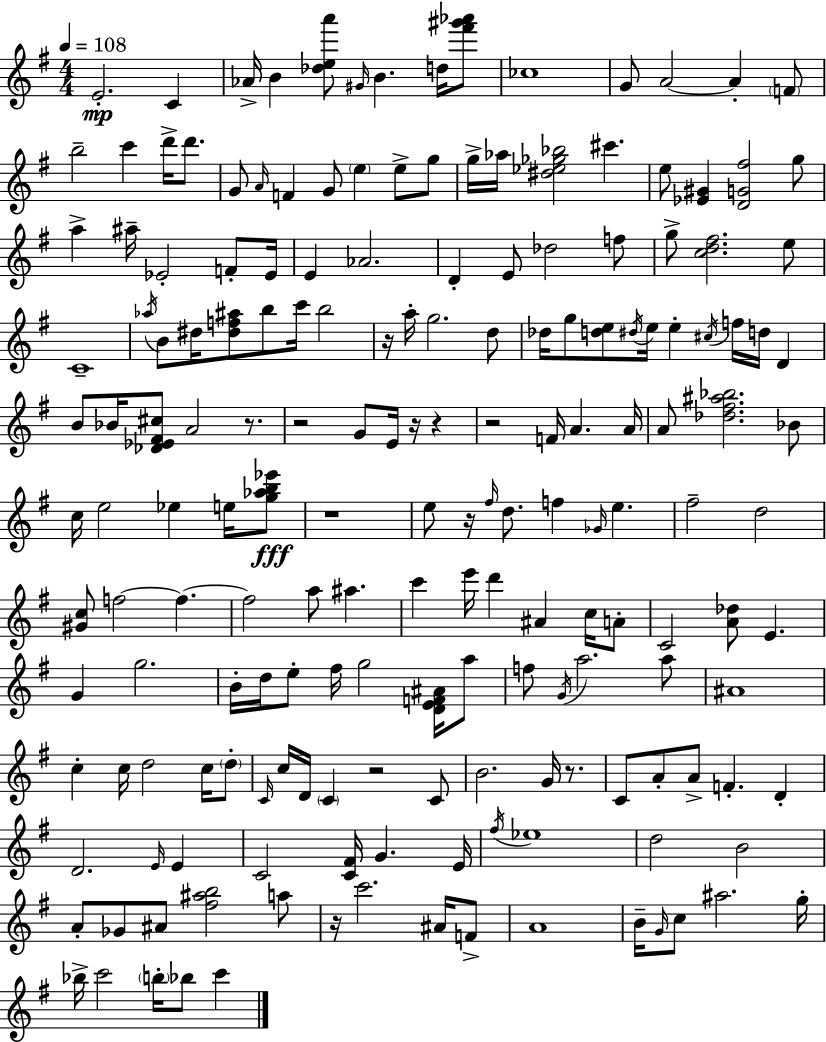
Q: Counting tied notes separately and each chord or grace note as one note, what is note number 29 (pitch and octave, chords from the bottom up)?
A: C#6